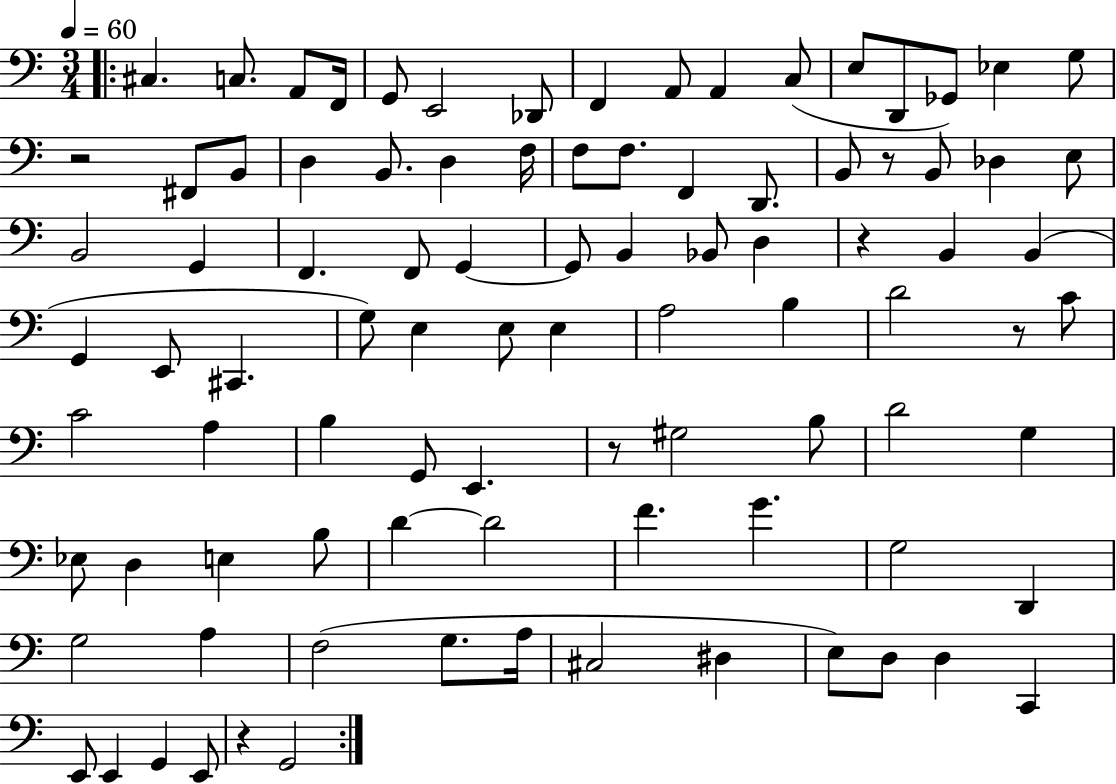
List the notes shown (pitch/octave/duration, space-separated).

C#3/q. C3/e. A2/e F2/s G2/e E2/h Db2/e F2/q A2/e A2/q C3/e E3/e D2/e Gb2/e Eb3/q G3/e R/h F#2/e B2/e D3/q B2/e. D3/q F3/s F3/e F3/e. F2/q D2/e. B2/e R/e B2/e Db3/q E3/e B2/h G2/q F2/q. F2/e G2/q G2/e B2/q Bb2/e D3/q R/q B2/q B2/q G2/q E2/e C#2/q. G3/e E3/q E3/e E3/q A3/h B3/q D4/h R/e C4/e C4/h A3/q B3/q G2/e E2/q. R/e G#3/h B3/e D4/h G3/q Eb3/e D3/q E3/q B3/e D4/q D4/h F4/q. G4/q. G3/h D2/q G3/h A3/q F3/h G3/e. A3/s C#3/h D#3/q E3/e D3/e D3/q C2/q E2/e E2/q G2/q E2/e R/q G2/h